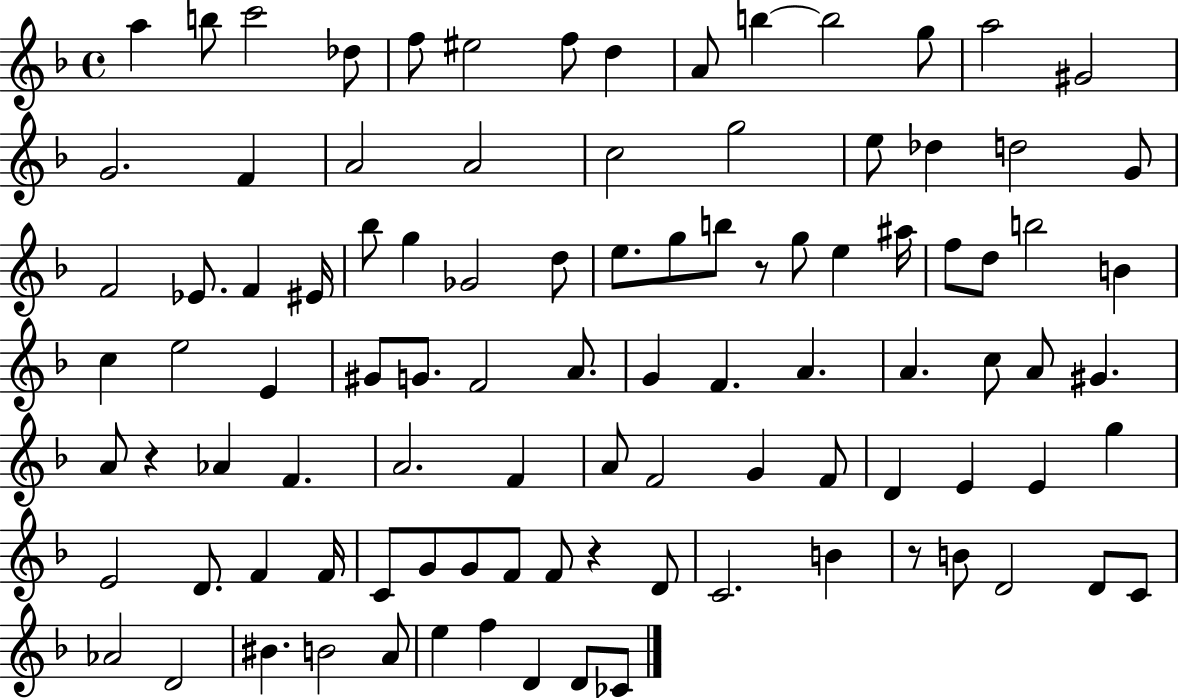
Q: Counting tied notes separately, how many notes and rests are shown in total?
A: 99